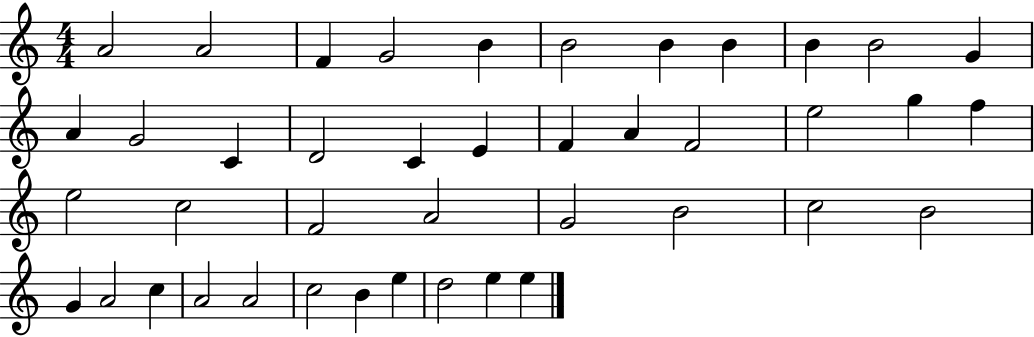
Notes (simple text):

A4/h A4/h F4/q G4/h B4/q B4/h B4/q B4/q B4/q B4/h G4/q A4/q G4/h C4/q D4/h C4/q E4/q F4/q A4/q F4/h E5/h G5/q F5/q E5/h C5/h F4/h A4/h G4/h B4/h C5/h B4/h G4/q A4/h C5/q A4/h A4/h C5/h B4/q E5/q D5/h E5/q E5/q